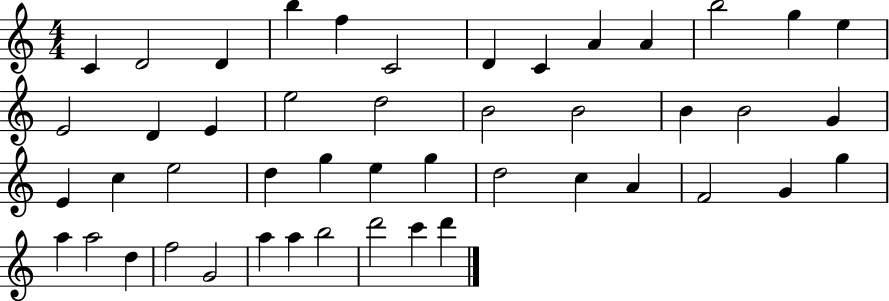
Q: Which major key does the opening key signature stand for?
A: C major